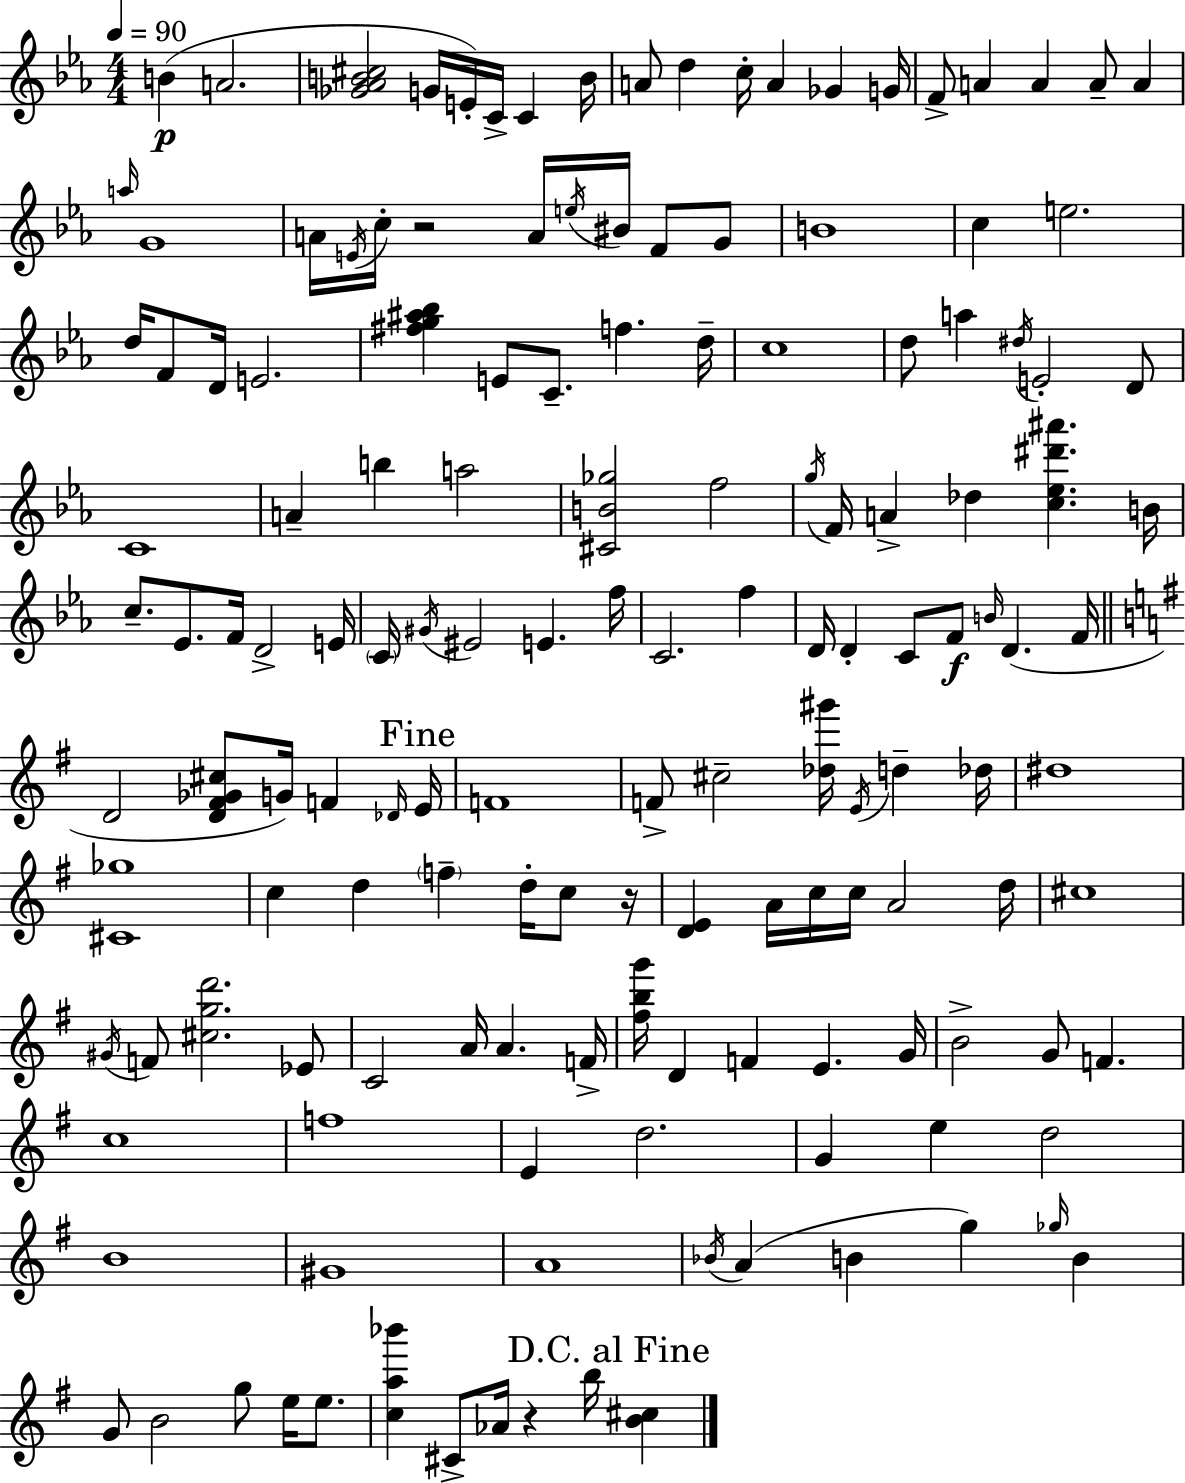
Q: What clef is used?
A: treble